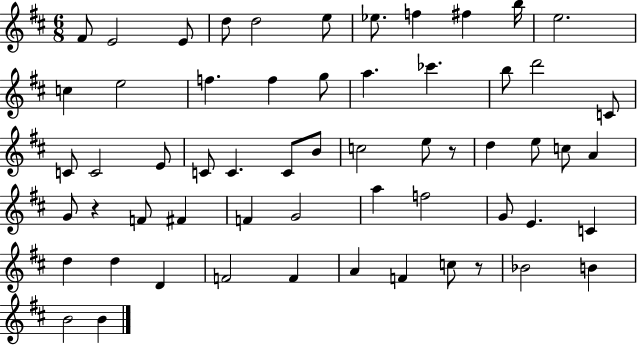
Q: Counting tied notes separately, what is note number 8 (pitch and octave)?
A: F5